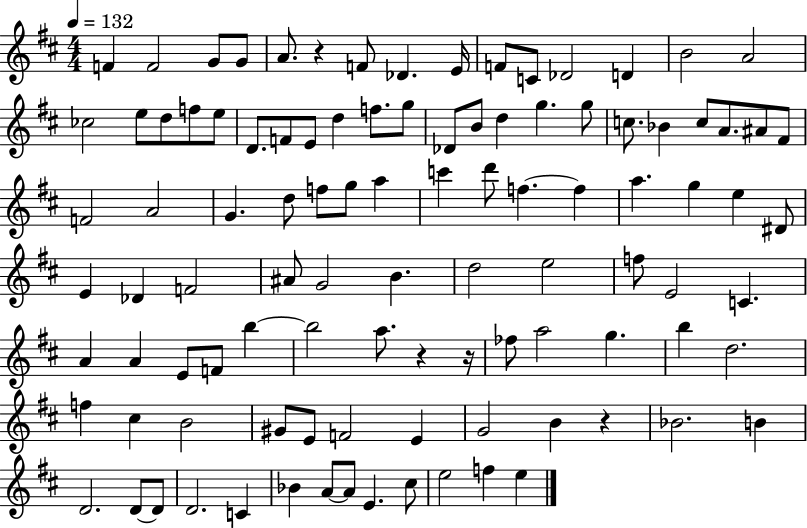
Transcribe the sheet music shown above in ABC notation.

X:1
T:
M:4/4
L:1/8
Q:1/4=132
K:D
=F2 =F4 G G | A3/2 z2 =F _D3 E/2 | =F =C _D4 =D2 | B4 A4 |
_c4 e d =f e | D3/2 =F E d2 =f3/2 g | _D B =d2 g3 g | =c3/2 _B2 =c A3/2 ^A F |
=F4 A4 | G3 d =f g a2 | =c'2 d' =f3- =f2 | a3 g2 e2 ^D |
E2 _D2 =F4 | ^A G4 B3 | d4 e4 | =f E4 =C3 |
A2 A2 E =F b2- | b4 a3/2 z2 z/2 | _f a4 g3 | b2 d6 |
=f2 c2 B4 | ^G E =F4 E2 | G4 B2 z2 | _B6 =B2 |
D6 D- D | D6 =C2 | _B2 A- A E3 c | e4 =f2 e2 |]